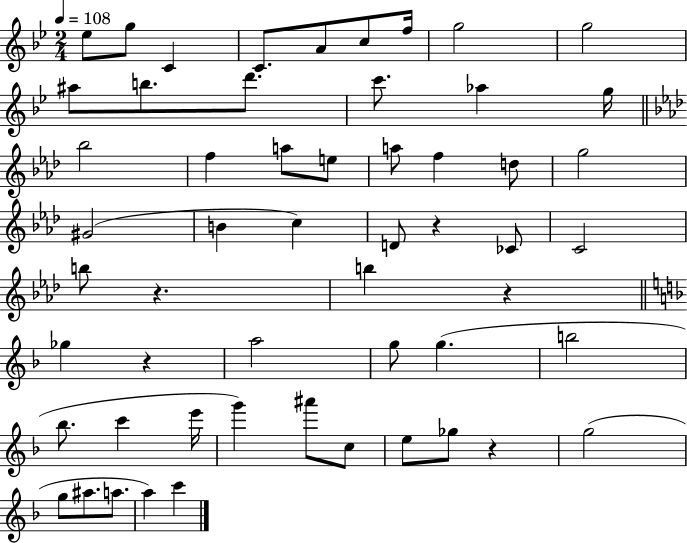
Eb5/e G5/e C4/q C4/e. A4/e C5/e F5/s G5/h G5/h A#5/e B5/e. D6/e. C6/e. Ab5/q G5/s Bb5/h F5/q A5/e E5/e A5/e F5/q D5/e G5/h G#4/h B4/q C5/q D4/e R/q Cb4/e C4/h B5/e R/q. B5/q R/q Gb5/q R/q A5/h G5/e G5/q. B5/h Bb5/e. C6/q E6/s G6/q A#6/e C5/e E5/e Gb5/e R/q G5/h G5/e A#5/e. A5/e. A5/q C6/q